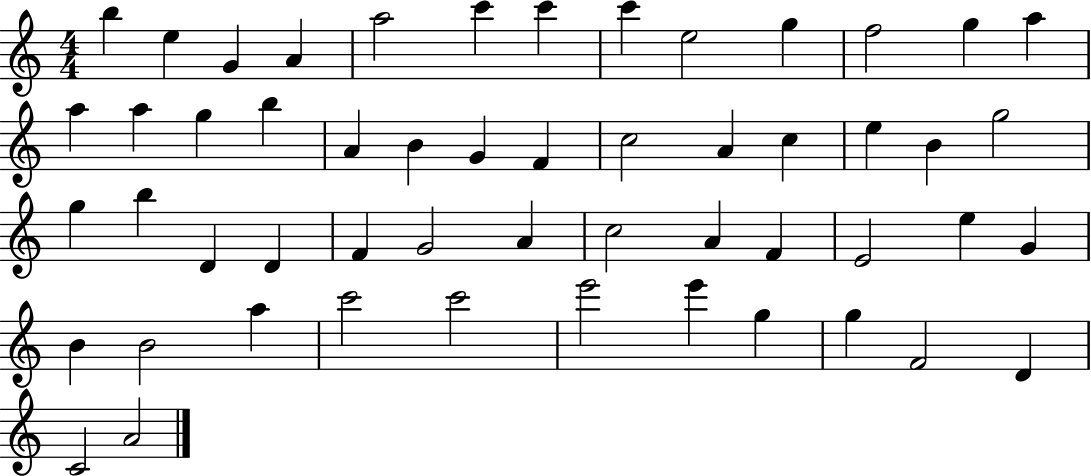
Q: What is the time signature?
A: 4/4